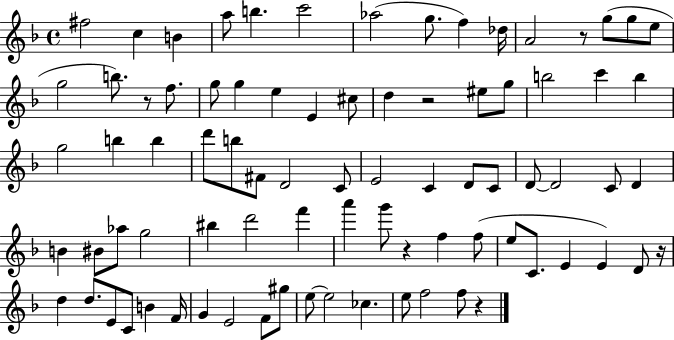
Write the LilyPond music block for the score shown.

{
  \clef treble
  \time 4/4
  \defaultTimeSignature
  \key f \major
  fis''2 c''4 b'4 | a''8 b''4. c'''2 | aes''2( g''8. f''4) des''16 | a'2 r8 g''8( g''8 e''8 | \break g''2 b''8.) r8 f''8. | g''8 g''4 e''4 e'4 cis''8 | d''4 r2 eis''8 g''8 | b''2 c'''4 b''4 | \break g''2 b''4 b''4 | d'''8 b''8 fis'8 d'2 c'8 | e'2 c'4 d'8 c'8 | d'8~ d'2 c'8 d'4 | \break b'4 bis'8 aes''8 g''2 | bis''4 d'''2 f'''4 | a'''4 g'''8 r4 f''4 f''8( | e''8 c'8. e'4 e'4) d'8 r16 | \break d''4 d''8. e'8 c'8 b'4 f'16 | g'4 e'2 f'8 gis''8 | e''8~ e''2 ces''4. | e''8 f''2 f''8 r4 | \break \bar "|."
}